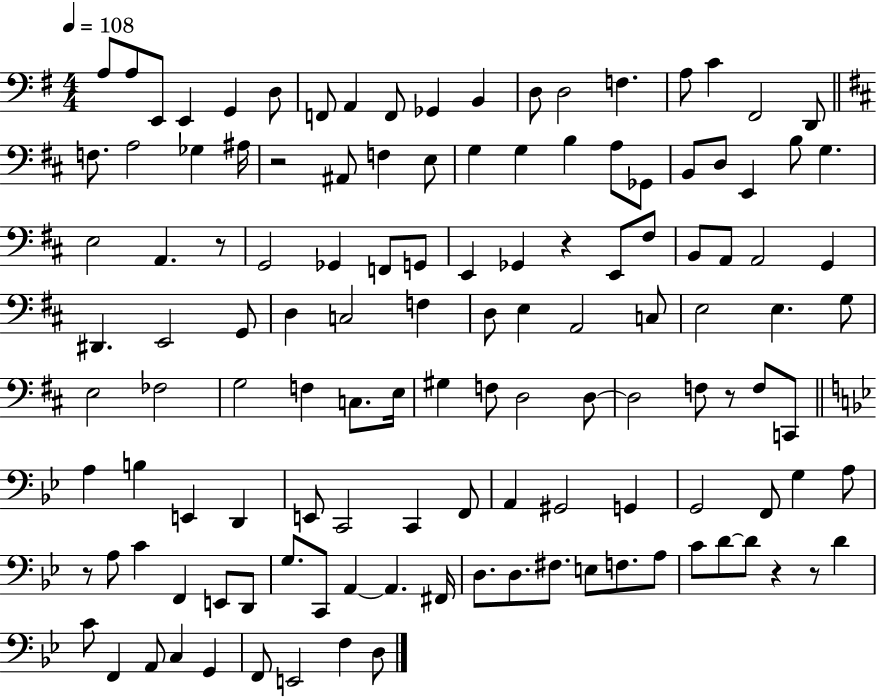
A3/e A3/e E2/e E2/q G2/q D3/e F2/e A2/q F2/e Gb2/q B2/q D3/e D3/h F3/q. A3/e C4/q F#2/h D2/e F3/e. A3/h Gb3/q A#3/s R/h A#2/e F3/q E3/e G3/q G3/q B3/q A3/e Gb2/e B2/e D3/e E2/q B3/e G3/q. E3/h A2/q. R/e G2/h Gb2/q F2/e G2/e E2/q Gb2/q R/q E2/e F#3/e B2/e A2/e A2/h G2/q D#2/q. E2/h G2/e D3/q C3/h F3/q D3/e E3/q A2/h C3/e E3/h E3/q. G3/e E3/h Fb3/h G3/h F3/q C3/e. E3/s G#3/q F3/e D3/h D3/e D3/h F3/e R/e F3/e C2/e A3/q B3/q E2/q D2/q E2/e C2/h C2/q F2/e A2/q G#2/h G2/q G2/h F2/e G3/q A3/e R/e A3/e C4/q F2/q E2/e D2/e G3/e. C2/e A2/q A2/q. F#2/s D3/e. D3/e. F#3/e. E3/e F3/e. A3/e C4/e D4/e D4/e R/q R/e D4/q C4/e F2/q A2/e C3/q G2/q F2/e E2/h F3/q D3/e